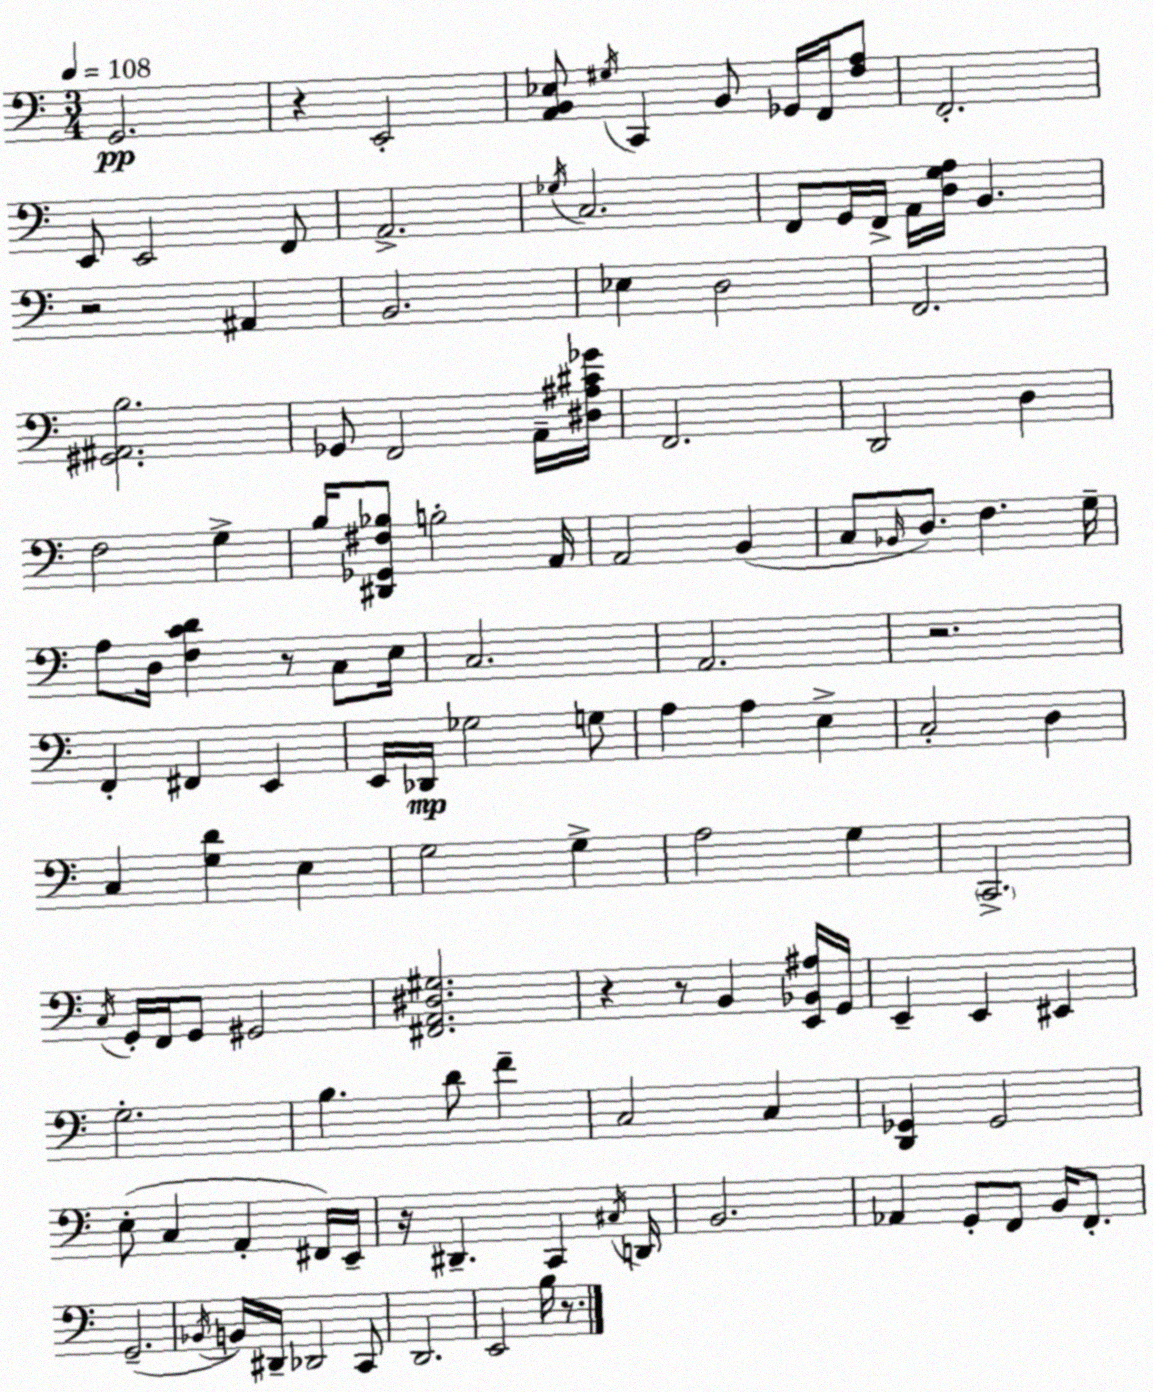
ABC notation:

X:1
T:
M:3/4
L:1/8
Q:1/4=108
K:C clef=bass
!pp!G,,6 | z2 .E,,4 | [A,,B,,_E,] {/^G,/2} C,,2 B,, _G,,/2 F,,/2 [F,A,] | .F,,6 |
E,, E,,4 F,, | !accent!A,,6 | {/_G,/2} C,6 | F,, G,,/2 !accent!F,,/2 A,,/2 [D,G,A,]/2 B,,3 |
z4 ^A,,2 | B,,6 | _E,2 D,4 | F,,6 |
[^G,,^A,,B,]6 | _G,, F,,4 !tenuto!A,,/2 [^D,^A,^C_G]/2 | F,,6 | D,,4 D,2 |
F,4 !accent!G,2 | B,/2 [^D,,_G,,^F,_B,] .=B,4 A,,/2 | A,,4 (B,,2 | C, {_B,,/2} D,3/2) F,3 !tenuto!G,/2 |
A, D,/2 [F,CD]2 z C, E,/2 | C,6 | A,,6 | z6 |
.F,,2 ^F,,2 E,,2 | E,,/2 !mp!_D,,/2 _G,4 =G, | A,2 A,2 !accent!E,2 | .C,4 D,2 |
C,2 [G,D]2 E,2 | G,4 !accent!G,2 | A,4 G,2 | !accent!C,,6 |
{/C,/2} .G,,/2 F,,/2 G,, ^G,,4 | [^F,,A,,^D,^G,]6 | z2 z B,,2 [E,,_B,,^A,]/2 G,,/2 | !tenuto!E,,2 E,,2 ^E,,2 |
.G,6 | B,3 D !tenuto!F2 | C,4 C,2 | [D,,_G,,]2 _G,,4 |
(.E, C,2 .A,,2 ^F,,/2) !tenuto!E,,/2 | z/2 !tenuto!^D,,3 C,,2 {/^C,/2} =D,,/2 | B,,6 | _A,,2 .G,, F,, B,,/2 .F,,3/2 |
(!tenuto!G,,6 | {/_B,,/2} =B,,/2) !tenuto!^D,,/2 _D,,4 C,, | D,,6 | E,,4 B,/2 z3/2 |]